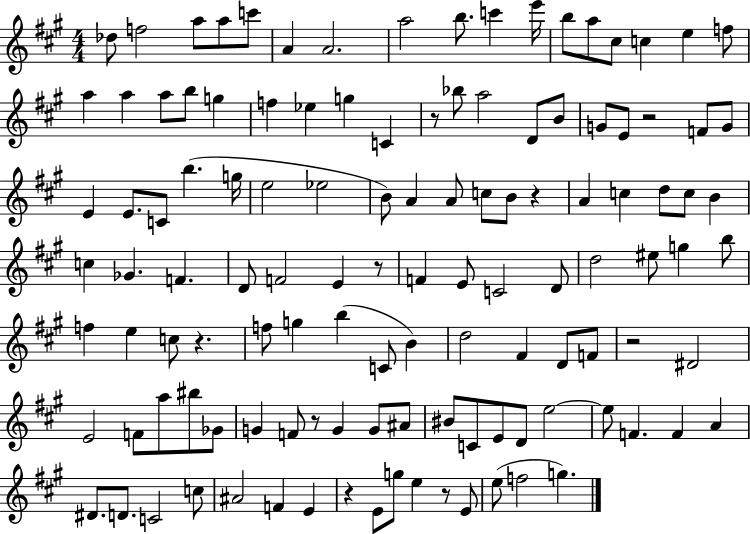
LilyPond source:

{
  \clef treble
  \numericTimeSignature
  \time 4/4
  \key a \major
  des''8 f''2 a''8 a''8 c'''8 | a'4 a'2. | a''2 b''8. c'''4 e'''16 | b''8 a''8 cis''8 c''4 e''4 f''8 | \break a''4 a''4 a''8 b''8 g''4 | f''4 ees''4 g''4 c'4 | r8 bes''8 a''2 d'8 b'8 | g'8 e'8 r2 f'8 g'8 | \break e'4 e'8. c'8 b''4.( g''16 | e''2 ees''2 | b'8) a'4 a'8 c''8 b'8 r4 | a'4 c''4 d''8 c''8 b'4 | \break c''4 ges'4. f'4. | d'8 f'2 e'4 r8 | f'4 e'8 c'2 d'8 | d''2 eis''8 g''4 b''8 | \break f''4 e''4 c''8 r4. | f''8 g''4 b''4( c'8 b'4) | d''2 fis'4 d'8 f'8 | r2 dis'2 | \break e'2 f'8 a''8 bis''8 ges'8 | g'4 f'8 r8 g'4 g'8 ais'8 | bis'8 c'8 e'8 d'8 e''2~ | e''8 f'4. f'4 a'4 | \break dis'8. d'8. c'2 c''8 | ais'2 f'4 e'4 | r4 e'8 g''8 e''4 r8 e'8 | e''8( f''2 g''4.) | \break \bar "|."
}